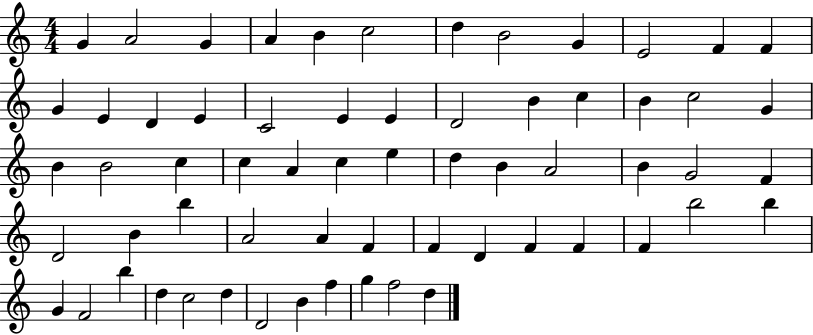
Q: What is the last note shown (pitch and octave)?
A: D5